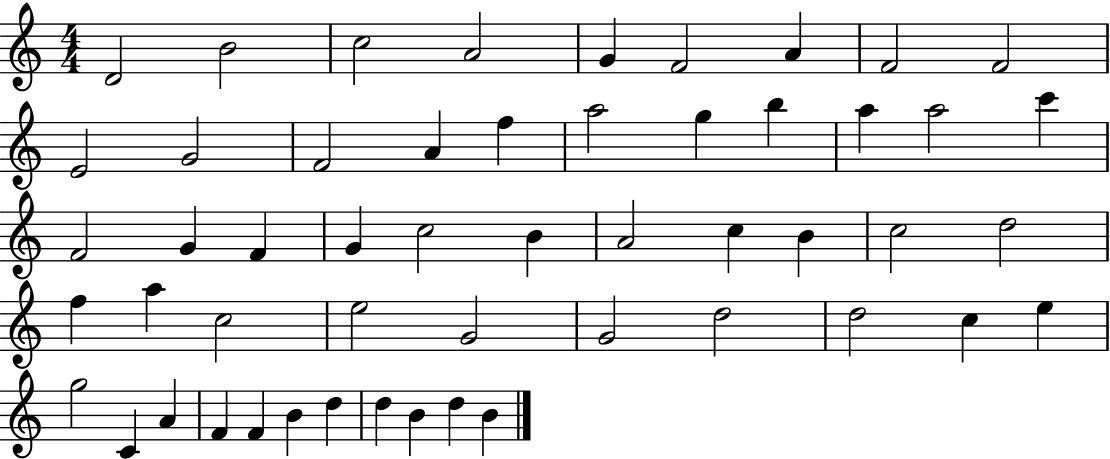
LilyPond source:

{
  \clef treble
  \numericTimeSignature
  \time 4/4
  \key c \major
  d'2 b'2 | c''2 a'2 | g'4 f'2 a'4 | f'2 f'2 | \break e'2 g'2 | f'2 a'4 f''4 | a''2 g''4 b''4 | a''4 a''2 c'''4 | \break f'2 g'4 f'4 | g'4 c''2 b'4 | a'2 c''4 b'4 | c''2 d''2 | \break f''4 a''4 c''2 | e''2 g'2 | g'2 d''2 | d''2 c''4 e''4 | \break g''2 c'4 a'4 | f'4 f'4 b'4 d''4 | d''4 b'4 d''4 b'4 | \bar "|."
}